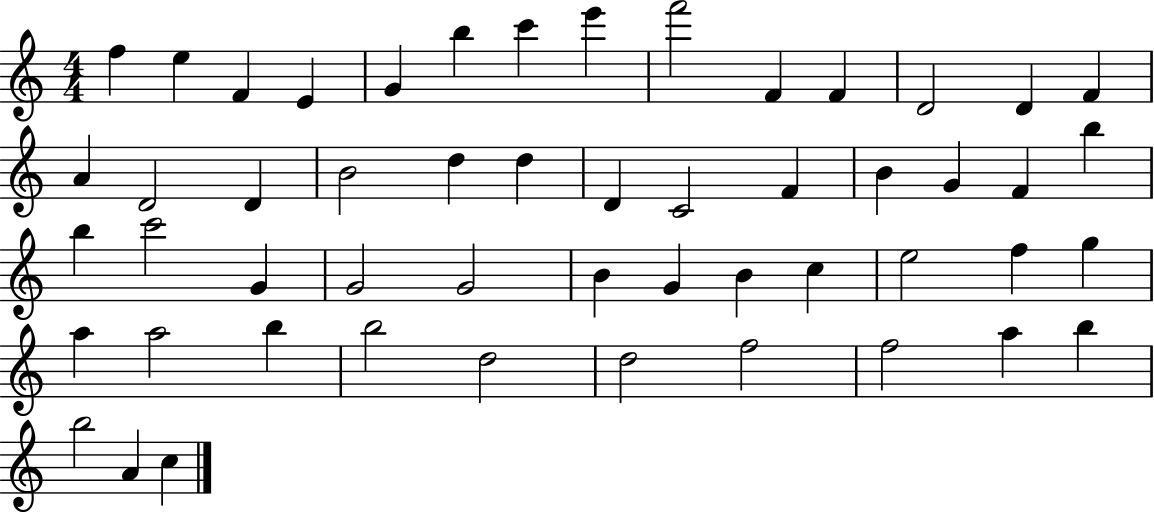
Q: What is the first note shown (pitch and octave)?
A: F5